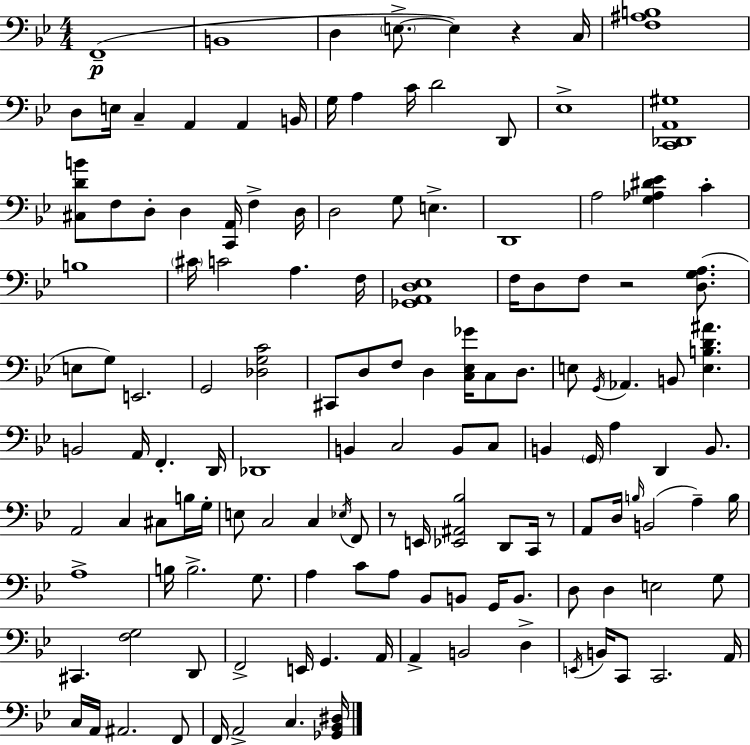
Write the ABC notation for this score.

X:1
T:
M:4/4
L:1/8
K:Gm clef=bass
(!p!!tenuto!F,,8 | =B,,8 | D,2 !accent!=E,3/2- =E,2) z2 C,/2 | [F,^A,=B,]8 |
D, =E,/2 !tenuto!C,2 A,,2 A,,2 =B,,/2 | G,/2 A,2 C/2 D4 D,, | !accent!E,8 | [C,,_D,,A,,^G,]8 |
[^C,D=B] F, .D, D,2 [=C,,A,,]/2 !accent!F,2 D,/2 | D,4 G, !accent!=E,3 | D,,8 | A,4 [G,_A,^DE]2 .C2 |
=B,8 | ^C/2 =C4 A,3 F,/2 | [_G,,A,,D,E,]8 | F,/2 D, F, z4 ([D,G,A,]3/2 |
=E, G,) =E,,6 | G,,4 [_D,G,C]4 | ^C,, D, F, D,2 [=C,E,_G]/2 =C, D,3/2 | =E, {/G,,/2} _A,,3 =B,, [=E,=B,D^A]3 |
=B,,4 A,,/2 .F,,3 D,,/2 | _D,,8 | =B,,2 C,4 =B,, C, | =B,,2 G,,/2 A,2 D,,2 =B,,3/2 |
A,,4 C,2 ^C, =B,/2 .G,/2 | =E, C,4 C,2 {/_E,/2} F,, | z =E,,/2 [_E,,^A,,B,]4 D,, C,,/2 z | A,, D,/2 {=B,/2} (=B,,4 !tenuto!A,2) =B,/2 |
!accent!A,8 | =B,/2 !accent!=B,6 G,3/2 | A,2 C A, B,, =B,, G,,/2 =B,,3/2 | D, D,2 =E,4 G, |
^C,,3 [F,G,]4 D,, | !accent!F,,4 =E,,/2 G,,3 A,,/2 | !accent!A,,2 =B,,4 !accent!D,2 | {/=E,,/2} =B,,/2 C,, C,,6 A,,/2 |
C,/2 A,,/2 ^A,,6 F,, | F,,/2 !accent!A,,4 C,3 [_G,,B,,^D,]/2 |]